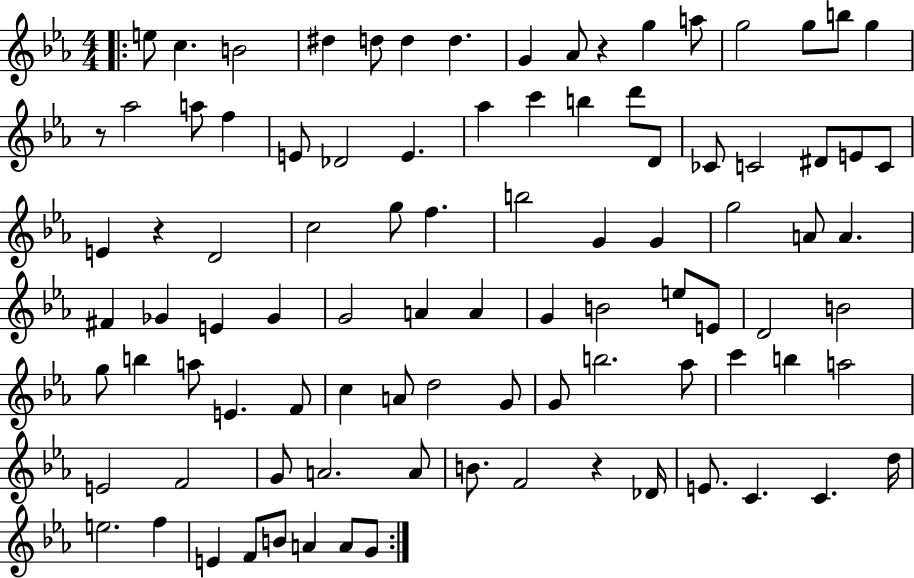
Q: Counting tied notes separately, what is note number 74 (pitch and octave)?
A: A4